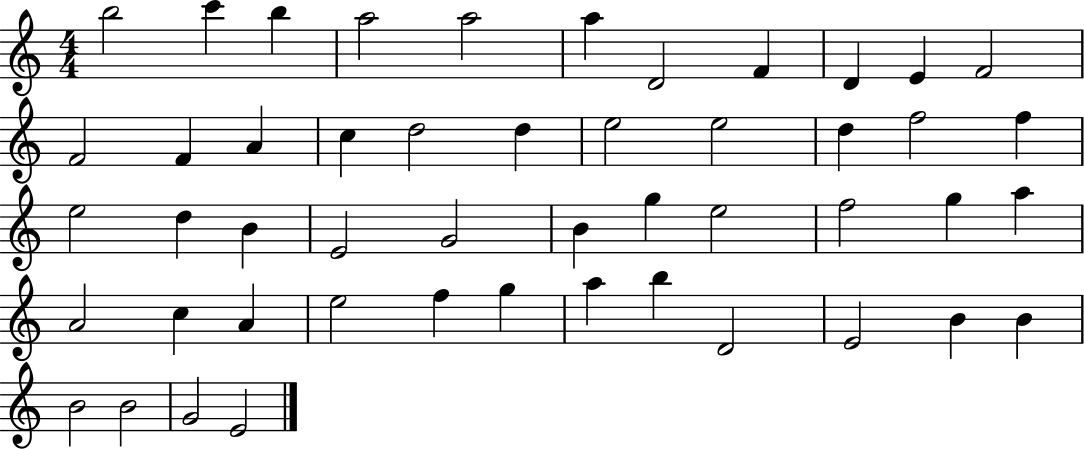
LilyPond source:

{
  \clef treble
  \numericTimeSignature
  \time 4/4
  \key c \major
  b''2 c'''4 b''4 | a''2 a''2 | a''4 d'2 f'4 | d'4 e'4 f'2 | \break f'2 f'4 a'4 | c''4 d''2 d''4 | e''2 e''2 | d''4 f''2 f''4 | \break e''2 d''4 b'4 | e'2 g'2 | b'4 g''4 e''2 | f''2 g''4 a''4 | \break a'2 c''4 a'4 | e''2 f''4 g''4 | a''4 b''4 d'2 | e'2 b'4 b'4 | \break b'2 b'2 | g'2 e'2 | \bar "|."
}